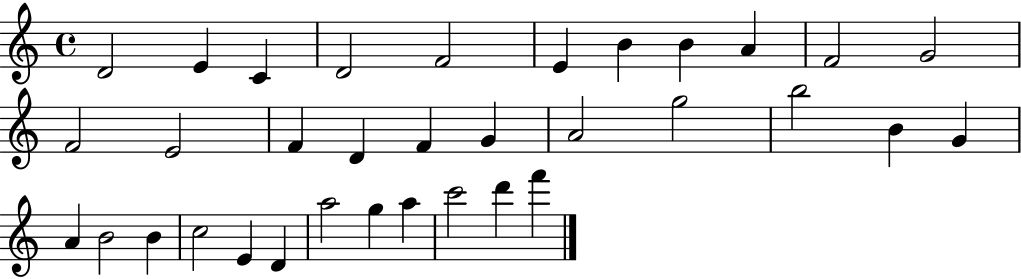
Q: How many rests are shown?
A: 0